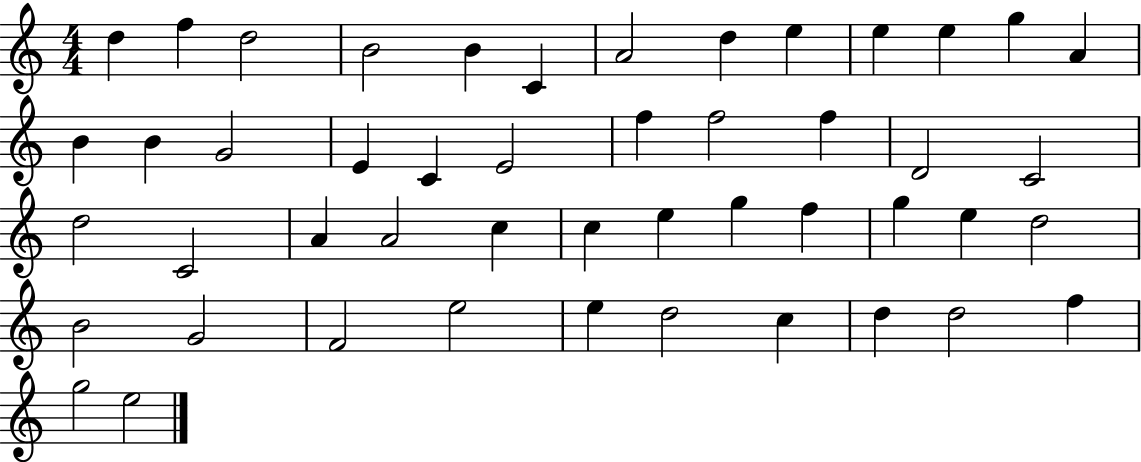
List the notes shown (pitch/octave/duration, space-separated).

D5/q F5/q D5/h B4/h B4/q C4/q A4/h D5/q E5/q E5/q E5/q G5/q A4/q B4/q B4/q G4/h E4/q C4/q E4/h F5/q F5/h F5/q D4/h C4/h D5/h C4/h A4/q A4/h C5/q C5/q E5/q G5/q F5/q G5/q E5/q D5/h B4/h G4/h F4/h E5/h E5/q D5/h C5/q D5/q D5/h F5/q G5/h E5/h